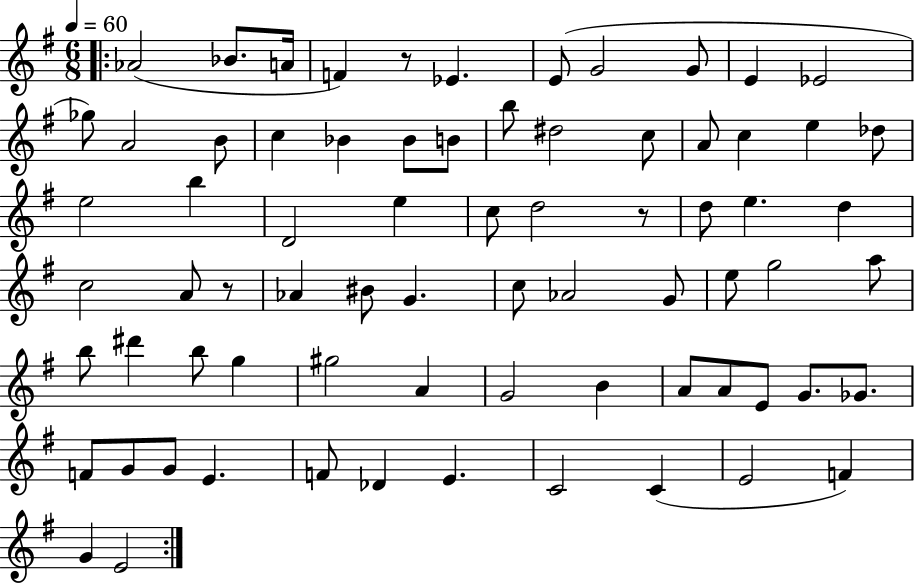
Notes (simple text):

Ab4/h Bb4/e. A4/s F4/q R/e Eb4/q. E4/e G4/h G4/e E4/q Eb4/h Gb5/e A4/h B4/e C5/q Bb4/q Bb4/e B4/e B5/e D#5/h C5/e A4/e C5/q E5/q Db5/e E5/h B5/q D4/h E5/q C5/e D5/h R/e D5/e E5/q. D5/q C5/h A4/e R/e Ab4/q B#4/e G4/q. C5/e Ab4/h G4/e E5/e G5/h A5/e B5/e D#6/q B5/e G5/q G#5/h A4/q G4/h B4/q A4/e A4/e E4/e G4/e. Gb4/e. F4/e G4/e G4/e E4/q. F4/e Db4/q E4/q. C4/h C4/q E4/h F4/q G4/q E4/h